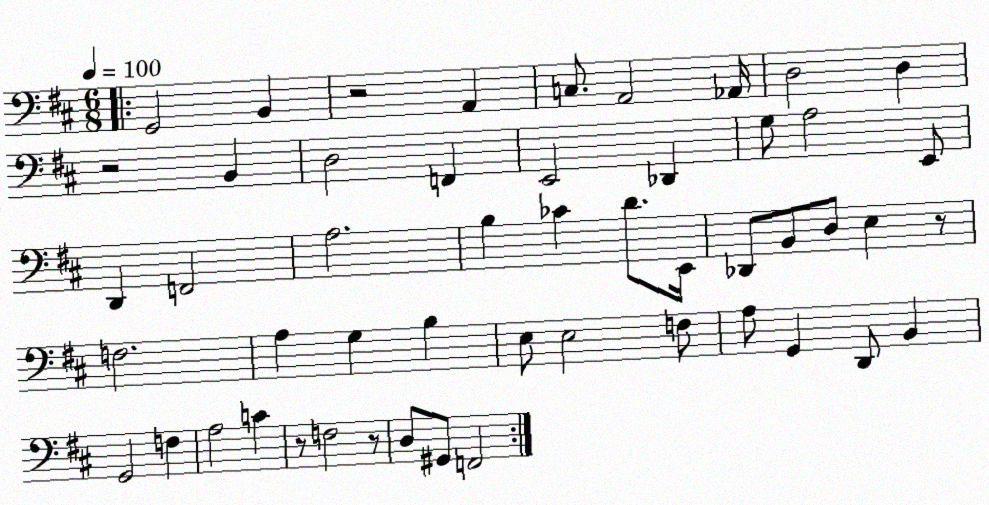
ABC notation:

X:1
T:
M:6/8
L:1/8
Q:1/4=100
K:D clef=bass
|: G,,4 B,,2 | z4 A,,2 | =C,3/2 A,,4 _A,,/2 | D,4 D,2 |
z4 B,,2 | D,4 =F,,2 | E,,4 _D,,2 | G, A,4 E,, |
D,,2 =F,,4 | A,6 | B,2 _C2 D3/2 E,,/2 | _D,, B,, =D, E,2 z |
=F,6 | A,2 G,2 B,2 | E, E,4 =F, | A, G,,2 D,, B,,2 |
G,,4 =F,2 | A,4 =C2 | z =F,4 z | D, ^G,, =F,,4 :|